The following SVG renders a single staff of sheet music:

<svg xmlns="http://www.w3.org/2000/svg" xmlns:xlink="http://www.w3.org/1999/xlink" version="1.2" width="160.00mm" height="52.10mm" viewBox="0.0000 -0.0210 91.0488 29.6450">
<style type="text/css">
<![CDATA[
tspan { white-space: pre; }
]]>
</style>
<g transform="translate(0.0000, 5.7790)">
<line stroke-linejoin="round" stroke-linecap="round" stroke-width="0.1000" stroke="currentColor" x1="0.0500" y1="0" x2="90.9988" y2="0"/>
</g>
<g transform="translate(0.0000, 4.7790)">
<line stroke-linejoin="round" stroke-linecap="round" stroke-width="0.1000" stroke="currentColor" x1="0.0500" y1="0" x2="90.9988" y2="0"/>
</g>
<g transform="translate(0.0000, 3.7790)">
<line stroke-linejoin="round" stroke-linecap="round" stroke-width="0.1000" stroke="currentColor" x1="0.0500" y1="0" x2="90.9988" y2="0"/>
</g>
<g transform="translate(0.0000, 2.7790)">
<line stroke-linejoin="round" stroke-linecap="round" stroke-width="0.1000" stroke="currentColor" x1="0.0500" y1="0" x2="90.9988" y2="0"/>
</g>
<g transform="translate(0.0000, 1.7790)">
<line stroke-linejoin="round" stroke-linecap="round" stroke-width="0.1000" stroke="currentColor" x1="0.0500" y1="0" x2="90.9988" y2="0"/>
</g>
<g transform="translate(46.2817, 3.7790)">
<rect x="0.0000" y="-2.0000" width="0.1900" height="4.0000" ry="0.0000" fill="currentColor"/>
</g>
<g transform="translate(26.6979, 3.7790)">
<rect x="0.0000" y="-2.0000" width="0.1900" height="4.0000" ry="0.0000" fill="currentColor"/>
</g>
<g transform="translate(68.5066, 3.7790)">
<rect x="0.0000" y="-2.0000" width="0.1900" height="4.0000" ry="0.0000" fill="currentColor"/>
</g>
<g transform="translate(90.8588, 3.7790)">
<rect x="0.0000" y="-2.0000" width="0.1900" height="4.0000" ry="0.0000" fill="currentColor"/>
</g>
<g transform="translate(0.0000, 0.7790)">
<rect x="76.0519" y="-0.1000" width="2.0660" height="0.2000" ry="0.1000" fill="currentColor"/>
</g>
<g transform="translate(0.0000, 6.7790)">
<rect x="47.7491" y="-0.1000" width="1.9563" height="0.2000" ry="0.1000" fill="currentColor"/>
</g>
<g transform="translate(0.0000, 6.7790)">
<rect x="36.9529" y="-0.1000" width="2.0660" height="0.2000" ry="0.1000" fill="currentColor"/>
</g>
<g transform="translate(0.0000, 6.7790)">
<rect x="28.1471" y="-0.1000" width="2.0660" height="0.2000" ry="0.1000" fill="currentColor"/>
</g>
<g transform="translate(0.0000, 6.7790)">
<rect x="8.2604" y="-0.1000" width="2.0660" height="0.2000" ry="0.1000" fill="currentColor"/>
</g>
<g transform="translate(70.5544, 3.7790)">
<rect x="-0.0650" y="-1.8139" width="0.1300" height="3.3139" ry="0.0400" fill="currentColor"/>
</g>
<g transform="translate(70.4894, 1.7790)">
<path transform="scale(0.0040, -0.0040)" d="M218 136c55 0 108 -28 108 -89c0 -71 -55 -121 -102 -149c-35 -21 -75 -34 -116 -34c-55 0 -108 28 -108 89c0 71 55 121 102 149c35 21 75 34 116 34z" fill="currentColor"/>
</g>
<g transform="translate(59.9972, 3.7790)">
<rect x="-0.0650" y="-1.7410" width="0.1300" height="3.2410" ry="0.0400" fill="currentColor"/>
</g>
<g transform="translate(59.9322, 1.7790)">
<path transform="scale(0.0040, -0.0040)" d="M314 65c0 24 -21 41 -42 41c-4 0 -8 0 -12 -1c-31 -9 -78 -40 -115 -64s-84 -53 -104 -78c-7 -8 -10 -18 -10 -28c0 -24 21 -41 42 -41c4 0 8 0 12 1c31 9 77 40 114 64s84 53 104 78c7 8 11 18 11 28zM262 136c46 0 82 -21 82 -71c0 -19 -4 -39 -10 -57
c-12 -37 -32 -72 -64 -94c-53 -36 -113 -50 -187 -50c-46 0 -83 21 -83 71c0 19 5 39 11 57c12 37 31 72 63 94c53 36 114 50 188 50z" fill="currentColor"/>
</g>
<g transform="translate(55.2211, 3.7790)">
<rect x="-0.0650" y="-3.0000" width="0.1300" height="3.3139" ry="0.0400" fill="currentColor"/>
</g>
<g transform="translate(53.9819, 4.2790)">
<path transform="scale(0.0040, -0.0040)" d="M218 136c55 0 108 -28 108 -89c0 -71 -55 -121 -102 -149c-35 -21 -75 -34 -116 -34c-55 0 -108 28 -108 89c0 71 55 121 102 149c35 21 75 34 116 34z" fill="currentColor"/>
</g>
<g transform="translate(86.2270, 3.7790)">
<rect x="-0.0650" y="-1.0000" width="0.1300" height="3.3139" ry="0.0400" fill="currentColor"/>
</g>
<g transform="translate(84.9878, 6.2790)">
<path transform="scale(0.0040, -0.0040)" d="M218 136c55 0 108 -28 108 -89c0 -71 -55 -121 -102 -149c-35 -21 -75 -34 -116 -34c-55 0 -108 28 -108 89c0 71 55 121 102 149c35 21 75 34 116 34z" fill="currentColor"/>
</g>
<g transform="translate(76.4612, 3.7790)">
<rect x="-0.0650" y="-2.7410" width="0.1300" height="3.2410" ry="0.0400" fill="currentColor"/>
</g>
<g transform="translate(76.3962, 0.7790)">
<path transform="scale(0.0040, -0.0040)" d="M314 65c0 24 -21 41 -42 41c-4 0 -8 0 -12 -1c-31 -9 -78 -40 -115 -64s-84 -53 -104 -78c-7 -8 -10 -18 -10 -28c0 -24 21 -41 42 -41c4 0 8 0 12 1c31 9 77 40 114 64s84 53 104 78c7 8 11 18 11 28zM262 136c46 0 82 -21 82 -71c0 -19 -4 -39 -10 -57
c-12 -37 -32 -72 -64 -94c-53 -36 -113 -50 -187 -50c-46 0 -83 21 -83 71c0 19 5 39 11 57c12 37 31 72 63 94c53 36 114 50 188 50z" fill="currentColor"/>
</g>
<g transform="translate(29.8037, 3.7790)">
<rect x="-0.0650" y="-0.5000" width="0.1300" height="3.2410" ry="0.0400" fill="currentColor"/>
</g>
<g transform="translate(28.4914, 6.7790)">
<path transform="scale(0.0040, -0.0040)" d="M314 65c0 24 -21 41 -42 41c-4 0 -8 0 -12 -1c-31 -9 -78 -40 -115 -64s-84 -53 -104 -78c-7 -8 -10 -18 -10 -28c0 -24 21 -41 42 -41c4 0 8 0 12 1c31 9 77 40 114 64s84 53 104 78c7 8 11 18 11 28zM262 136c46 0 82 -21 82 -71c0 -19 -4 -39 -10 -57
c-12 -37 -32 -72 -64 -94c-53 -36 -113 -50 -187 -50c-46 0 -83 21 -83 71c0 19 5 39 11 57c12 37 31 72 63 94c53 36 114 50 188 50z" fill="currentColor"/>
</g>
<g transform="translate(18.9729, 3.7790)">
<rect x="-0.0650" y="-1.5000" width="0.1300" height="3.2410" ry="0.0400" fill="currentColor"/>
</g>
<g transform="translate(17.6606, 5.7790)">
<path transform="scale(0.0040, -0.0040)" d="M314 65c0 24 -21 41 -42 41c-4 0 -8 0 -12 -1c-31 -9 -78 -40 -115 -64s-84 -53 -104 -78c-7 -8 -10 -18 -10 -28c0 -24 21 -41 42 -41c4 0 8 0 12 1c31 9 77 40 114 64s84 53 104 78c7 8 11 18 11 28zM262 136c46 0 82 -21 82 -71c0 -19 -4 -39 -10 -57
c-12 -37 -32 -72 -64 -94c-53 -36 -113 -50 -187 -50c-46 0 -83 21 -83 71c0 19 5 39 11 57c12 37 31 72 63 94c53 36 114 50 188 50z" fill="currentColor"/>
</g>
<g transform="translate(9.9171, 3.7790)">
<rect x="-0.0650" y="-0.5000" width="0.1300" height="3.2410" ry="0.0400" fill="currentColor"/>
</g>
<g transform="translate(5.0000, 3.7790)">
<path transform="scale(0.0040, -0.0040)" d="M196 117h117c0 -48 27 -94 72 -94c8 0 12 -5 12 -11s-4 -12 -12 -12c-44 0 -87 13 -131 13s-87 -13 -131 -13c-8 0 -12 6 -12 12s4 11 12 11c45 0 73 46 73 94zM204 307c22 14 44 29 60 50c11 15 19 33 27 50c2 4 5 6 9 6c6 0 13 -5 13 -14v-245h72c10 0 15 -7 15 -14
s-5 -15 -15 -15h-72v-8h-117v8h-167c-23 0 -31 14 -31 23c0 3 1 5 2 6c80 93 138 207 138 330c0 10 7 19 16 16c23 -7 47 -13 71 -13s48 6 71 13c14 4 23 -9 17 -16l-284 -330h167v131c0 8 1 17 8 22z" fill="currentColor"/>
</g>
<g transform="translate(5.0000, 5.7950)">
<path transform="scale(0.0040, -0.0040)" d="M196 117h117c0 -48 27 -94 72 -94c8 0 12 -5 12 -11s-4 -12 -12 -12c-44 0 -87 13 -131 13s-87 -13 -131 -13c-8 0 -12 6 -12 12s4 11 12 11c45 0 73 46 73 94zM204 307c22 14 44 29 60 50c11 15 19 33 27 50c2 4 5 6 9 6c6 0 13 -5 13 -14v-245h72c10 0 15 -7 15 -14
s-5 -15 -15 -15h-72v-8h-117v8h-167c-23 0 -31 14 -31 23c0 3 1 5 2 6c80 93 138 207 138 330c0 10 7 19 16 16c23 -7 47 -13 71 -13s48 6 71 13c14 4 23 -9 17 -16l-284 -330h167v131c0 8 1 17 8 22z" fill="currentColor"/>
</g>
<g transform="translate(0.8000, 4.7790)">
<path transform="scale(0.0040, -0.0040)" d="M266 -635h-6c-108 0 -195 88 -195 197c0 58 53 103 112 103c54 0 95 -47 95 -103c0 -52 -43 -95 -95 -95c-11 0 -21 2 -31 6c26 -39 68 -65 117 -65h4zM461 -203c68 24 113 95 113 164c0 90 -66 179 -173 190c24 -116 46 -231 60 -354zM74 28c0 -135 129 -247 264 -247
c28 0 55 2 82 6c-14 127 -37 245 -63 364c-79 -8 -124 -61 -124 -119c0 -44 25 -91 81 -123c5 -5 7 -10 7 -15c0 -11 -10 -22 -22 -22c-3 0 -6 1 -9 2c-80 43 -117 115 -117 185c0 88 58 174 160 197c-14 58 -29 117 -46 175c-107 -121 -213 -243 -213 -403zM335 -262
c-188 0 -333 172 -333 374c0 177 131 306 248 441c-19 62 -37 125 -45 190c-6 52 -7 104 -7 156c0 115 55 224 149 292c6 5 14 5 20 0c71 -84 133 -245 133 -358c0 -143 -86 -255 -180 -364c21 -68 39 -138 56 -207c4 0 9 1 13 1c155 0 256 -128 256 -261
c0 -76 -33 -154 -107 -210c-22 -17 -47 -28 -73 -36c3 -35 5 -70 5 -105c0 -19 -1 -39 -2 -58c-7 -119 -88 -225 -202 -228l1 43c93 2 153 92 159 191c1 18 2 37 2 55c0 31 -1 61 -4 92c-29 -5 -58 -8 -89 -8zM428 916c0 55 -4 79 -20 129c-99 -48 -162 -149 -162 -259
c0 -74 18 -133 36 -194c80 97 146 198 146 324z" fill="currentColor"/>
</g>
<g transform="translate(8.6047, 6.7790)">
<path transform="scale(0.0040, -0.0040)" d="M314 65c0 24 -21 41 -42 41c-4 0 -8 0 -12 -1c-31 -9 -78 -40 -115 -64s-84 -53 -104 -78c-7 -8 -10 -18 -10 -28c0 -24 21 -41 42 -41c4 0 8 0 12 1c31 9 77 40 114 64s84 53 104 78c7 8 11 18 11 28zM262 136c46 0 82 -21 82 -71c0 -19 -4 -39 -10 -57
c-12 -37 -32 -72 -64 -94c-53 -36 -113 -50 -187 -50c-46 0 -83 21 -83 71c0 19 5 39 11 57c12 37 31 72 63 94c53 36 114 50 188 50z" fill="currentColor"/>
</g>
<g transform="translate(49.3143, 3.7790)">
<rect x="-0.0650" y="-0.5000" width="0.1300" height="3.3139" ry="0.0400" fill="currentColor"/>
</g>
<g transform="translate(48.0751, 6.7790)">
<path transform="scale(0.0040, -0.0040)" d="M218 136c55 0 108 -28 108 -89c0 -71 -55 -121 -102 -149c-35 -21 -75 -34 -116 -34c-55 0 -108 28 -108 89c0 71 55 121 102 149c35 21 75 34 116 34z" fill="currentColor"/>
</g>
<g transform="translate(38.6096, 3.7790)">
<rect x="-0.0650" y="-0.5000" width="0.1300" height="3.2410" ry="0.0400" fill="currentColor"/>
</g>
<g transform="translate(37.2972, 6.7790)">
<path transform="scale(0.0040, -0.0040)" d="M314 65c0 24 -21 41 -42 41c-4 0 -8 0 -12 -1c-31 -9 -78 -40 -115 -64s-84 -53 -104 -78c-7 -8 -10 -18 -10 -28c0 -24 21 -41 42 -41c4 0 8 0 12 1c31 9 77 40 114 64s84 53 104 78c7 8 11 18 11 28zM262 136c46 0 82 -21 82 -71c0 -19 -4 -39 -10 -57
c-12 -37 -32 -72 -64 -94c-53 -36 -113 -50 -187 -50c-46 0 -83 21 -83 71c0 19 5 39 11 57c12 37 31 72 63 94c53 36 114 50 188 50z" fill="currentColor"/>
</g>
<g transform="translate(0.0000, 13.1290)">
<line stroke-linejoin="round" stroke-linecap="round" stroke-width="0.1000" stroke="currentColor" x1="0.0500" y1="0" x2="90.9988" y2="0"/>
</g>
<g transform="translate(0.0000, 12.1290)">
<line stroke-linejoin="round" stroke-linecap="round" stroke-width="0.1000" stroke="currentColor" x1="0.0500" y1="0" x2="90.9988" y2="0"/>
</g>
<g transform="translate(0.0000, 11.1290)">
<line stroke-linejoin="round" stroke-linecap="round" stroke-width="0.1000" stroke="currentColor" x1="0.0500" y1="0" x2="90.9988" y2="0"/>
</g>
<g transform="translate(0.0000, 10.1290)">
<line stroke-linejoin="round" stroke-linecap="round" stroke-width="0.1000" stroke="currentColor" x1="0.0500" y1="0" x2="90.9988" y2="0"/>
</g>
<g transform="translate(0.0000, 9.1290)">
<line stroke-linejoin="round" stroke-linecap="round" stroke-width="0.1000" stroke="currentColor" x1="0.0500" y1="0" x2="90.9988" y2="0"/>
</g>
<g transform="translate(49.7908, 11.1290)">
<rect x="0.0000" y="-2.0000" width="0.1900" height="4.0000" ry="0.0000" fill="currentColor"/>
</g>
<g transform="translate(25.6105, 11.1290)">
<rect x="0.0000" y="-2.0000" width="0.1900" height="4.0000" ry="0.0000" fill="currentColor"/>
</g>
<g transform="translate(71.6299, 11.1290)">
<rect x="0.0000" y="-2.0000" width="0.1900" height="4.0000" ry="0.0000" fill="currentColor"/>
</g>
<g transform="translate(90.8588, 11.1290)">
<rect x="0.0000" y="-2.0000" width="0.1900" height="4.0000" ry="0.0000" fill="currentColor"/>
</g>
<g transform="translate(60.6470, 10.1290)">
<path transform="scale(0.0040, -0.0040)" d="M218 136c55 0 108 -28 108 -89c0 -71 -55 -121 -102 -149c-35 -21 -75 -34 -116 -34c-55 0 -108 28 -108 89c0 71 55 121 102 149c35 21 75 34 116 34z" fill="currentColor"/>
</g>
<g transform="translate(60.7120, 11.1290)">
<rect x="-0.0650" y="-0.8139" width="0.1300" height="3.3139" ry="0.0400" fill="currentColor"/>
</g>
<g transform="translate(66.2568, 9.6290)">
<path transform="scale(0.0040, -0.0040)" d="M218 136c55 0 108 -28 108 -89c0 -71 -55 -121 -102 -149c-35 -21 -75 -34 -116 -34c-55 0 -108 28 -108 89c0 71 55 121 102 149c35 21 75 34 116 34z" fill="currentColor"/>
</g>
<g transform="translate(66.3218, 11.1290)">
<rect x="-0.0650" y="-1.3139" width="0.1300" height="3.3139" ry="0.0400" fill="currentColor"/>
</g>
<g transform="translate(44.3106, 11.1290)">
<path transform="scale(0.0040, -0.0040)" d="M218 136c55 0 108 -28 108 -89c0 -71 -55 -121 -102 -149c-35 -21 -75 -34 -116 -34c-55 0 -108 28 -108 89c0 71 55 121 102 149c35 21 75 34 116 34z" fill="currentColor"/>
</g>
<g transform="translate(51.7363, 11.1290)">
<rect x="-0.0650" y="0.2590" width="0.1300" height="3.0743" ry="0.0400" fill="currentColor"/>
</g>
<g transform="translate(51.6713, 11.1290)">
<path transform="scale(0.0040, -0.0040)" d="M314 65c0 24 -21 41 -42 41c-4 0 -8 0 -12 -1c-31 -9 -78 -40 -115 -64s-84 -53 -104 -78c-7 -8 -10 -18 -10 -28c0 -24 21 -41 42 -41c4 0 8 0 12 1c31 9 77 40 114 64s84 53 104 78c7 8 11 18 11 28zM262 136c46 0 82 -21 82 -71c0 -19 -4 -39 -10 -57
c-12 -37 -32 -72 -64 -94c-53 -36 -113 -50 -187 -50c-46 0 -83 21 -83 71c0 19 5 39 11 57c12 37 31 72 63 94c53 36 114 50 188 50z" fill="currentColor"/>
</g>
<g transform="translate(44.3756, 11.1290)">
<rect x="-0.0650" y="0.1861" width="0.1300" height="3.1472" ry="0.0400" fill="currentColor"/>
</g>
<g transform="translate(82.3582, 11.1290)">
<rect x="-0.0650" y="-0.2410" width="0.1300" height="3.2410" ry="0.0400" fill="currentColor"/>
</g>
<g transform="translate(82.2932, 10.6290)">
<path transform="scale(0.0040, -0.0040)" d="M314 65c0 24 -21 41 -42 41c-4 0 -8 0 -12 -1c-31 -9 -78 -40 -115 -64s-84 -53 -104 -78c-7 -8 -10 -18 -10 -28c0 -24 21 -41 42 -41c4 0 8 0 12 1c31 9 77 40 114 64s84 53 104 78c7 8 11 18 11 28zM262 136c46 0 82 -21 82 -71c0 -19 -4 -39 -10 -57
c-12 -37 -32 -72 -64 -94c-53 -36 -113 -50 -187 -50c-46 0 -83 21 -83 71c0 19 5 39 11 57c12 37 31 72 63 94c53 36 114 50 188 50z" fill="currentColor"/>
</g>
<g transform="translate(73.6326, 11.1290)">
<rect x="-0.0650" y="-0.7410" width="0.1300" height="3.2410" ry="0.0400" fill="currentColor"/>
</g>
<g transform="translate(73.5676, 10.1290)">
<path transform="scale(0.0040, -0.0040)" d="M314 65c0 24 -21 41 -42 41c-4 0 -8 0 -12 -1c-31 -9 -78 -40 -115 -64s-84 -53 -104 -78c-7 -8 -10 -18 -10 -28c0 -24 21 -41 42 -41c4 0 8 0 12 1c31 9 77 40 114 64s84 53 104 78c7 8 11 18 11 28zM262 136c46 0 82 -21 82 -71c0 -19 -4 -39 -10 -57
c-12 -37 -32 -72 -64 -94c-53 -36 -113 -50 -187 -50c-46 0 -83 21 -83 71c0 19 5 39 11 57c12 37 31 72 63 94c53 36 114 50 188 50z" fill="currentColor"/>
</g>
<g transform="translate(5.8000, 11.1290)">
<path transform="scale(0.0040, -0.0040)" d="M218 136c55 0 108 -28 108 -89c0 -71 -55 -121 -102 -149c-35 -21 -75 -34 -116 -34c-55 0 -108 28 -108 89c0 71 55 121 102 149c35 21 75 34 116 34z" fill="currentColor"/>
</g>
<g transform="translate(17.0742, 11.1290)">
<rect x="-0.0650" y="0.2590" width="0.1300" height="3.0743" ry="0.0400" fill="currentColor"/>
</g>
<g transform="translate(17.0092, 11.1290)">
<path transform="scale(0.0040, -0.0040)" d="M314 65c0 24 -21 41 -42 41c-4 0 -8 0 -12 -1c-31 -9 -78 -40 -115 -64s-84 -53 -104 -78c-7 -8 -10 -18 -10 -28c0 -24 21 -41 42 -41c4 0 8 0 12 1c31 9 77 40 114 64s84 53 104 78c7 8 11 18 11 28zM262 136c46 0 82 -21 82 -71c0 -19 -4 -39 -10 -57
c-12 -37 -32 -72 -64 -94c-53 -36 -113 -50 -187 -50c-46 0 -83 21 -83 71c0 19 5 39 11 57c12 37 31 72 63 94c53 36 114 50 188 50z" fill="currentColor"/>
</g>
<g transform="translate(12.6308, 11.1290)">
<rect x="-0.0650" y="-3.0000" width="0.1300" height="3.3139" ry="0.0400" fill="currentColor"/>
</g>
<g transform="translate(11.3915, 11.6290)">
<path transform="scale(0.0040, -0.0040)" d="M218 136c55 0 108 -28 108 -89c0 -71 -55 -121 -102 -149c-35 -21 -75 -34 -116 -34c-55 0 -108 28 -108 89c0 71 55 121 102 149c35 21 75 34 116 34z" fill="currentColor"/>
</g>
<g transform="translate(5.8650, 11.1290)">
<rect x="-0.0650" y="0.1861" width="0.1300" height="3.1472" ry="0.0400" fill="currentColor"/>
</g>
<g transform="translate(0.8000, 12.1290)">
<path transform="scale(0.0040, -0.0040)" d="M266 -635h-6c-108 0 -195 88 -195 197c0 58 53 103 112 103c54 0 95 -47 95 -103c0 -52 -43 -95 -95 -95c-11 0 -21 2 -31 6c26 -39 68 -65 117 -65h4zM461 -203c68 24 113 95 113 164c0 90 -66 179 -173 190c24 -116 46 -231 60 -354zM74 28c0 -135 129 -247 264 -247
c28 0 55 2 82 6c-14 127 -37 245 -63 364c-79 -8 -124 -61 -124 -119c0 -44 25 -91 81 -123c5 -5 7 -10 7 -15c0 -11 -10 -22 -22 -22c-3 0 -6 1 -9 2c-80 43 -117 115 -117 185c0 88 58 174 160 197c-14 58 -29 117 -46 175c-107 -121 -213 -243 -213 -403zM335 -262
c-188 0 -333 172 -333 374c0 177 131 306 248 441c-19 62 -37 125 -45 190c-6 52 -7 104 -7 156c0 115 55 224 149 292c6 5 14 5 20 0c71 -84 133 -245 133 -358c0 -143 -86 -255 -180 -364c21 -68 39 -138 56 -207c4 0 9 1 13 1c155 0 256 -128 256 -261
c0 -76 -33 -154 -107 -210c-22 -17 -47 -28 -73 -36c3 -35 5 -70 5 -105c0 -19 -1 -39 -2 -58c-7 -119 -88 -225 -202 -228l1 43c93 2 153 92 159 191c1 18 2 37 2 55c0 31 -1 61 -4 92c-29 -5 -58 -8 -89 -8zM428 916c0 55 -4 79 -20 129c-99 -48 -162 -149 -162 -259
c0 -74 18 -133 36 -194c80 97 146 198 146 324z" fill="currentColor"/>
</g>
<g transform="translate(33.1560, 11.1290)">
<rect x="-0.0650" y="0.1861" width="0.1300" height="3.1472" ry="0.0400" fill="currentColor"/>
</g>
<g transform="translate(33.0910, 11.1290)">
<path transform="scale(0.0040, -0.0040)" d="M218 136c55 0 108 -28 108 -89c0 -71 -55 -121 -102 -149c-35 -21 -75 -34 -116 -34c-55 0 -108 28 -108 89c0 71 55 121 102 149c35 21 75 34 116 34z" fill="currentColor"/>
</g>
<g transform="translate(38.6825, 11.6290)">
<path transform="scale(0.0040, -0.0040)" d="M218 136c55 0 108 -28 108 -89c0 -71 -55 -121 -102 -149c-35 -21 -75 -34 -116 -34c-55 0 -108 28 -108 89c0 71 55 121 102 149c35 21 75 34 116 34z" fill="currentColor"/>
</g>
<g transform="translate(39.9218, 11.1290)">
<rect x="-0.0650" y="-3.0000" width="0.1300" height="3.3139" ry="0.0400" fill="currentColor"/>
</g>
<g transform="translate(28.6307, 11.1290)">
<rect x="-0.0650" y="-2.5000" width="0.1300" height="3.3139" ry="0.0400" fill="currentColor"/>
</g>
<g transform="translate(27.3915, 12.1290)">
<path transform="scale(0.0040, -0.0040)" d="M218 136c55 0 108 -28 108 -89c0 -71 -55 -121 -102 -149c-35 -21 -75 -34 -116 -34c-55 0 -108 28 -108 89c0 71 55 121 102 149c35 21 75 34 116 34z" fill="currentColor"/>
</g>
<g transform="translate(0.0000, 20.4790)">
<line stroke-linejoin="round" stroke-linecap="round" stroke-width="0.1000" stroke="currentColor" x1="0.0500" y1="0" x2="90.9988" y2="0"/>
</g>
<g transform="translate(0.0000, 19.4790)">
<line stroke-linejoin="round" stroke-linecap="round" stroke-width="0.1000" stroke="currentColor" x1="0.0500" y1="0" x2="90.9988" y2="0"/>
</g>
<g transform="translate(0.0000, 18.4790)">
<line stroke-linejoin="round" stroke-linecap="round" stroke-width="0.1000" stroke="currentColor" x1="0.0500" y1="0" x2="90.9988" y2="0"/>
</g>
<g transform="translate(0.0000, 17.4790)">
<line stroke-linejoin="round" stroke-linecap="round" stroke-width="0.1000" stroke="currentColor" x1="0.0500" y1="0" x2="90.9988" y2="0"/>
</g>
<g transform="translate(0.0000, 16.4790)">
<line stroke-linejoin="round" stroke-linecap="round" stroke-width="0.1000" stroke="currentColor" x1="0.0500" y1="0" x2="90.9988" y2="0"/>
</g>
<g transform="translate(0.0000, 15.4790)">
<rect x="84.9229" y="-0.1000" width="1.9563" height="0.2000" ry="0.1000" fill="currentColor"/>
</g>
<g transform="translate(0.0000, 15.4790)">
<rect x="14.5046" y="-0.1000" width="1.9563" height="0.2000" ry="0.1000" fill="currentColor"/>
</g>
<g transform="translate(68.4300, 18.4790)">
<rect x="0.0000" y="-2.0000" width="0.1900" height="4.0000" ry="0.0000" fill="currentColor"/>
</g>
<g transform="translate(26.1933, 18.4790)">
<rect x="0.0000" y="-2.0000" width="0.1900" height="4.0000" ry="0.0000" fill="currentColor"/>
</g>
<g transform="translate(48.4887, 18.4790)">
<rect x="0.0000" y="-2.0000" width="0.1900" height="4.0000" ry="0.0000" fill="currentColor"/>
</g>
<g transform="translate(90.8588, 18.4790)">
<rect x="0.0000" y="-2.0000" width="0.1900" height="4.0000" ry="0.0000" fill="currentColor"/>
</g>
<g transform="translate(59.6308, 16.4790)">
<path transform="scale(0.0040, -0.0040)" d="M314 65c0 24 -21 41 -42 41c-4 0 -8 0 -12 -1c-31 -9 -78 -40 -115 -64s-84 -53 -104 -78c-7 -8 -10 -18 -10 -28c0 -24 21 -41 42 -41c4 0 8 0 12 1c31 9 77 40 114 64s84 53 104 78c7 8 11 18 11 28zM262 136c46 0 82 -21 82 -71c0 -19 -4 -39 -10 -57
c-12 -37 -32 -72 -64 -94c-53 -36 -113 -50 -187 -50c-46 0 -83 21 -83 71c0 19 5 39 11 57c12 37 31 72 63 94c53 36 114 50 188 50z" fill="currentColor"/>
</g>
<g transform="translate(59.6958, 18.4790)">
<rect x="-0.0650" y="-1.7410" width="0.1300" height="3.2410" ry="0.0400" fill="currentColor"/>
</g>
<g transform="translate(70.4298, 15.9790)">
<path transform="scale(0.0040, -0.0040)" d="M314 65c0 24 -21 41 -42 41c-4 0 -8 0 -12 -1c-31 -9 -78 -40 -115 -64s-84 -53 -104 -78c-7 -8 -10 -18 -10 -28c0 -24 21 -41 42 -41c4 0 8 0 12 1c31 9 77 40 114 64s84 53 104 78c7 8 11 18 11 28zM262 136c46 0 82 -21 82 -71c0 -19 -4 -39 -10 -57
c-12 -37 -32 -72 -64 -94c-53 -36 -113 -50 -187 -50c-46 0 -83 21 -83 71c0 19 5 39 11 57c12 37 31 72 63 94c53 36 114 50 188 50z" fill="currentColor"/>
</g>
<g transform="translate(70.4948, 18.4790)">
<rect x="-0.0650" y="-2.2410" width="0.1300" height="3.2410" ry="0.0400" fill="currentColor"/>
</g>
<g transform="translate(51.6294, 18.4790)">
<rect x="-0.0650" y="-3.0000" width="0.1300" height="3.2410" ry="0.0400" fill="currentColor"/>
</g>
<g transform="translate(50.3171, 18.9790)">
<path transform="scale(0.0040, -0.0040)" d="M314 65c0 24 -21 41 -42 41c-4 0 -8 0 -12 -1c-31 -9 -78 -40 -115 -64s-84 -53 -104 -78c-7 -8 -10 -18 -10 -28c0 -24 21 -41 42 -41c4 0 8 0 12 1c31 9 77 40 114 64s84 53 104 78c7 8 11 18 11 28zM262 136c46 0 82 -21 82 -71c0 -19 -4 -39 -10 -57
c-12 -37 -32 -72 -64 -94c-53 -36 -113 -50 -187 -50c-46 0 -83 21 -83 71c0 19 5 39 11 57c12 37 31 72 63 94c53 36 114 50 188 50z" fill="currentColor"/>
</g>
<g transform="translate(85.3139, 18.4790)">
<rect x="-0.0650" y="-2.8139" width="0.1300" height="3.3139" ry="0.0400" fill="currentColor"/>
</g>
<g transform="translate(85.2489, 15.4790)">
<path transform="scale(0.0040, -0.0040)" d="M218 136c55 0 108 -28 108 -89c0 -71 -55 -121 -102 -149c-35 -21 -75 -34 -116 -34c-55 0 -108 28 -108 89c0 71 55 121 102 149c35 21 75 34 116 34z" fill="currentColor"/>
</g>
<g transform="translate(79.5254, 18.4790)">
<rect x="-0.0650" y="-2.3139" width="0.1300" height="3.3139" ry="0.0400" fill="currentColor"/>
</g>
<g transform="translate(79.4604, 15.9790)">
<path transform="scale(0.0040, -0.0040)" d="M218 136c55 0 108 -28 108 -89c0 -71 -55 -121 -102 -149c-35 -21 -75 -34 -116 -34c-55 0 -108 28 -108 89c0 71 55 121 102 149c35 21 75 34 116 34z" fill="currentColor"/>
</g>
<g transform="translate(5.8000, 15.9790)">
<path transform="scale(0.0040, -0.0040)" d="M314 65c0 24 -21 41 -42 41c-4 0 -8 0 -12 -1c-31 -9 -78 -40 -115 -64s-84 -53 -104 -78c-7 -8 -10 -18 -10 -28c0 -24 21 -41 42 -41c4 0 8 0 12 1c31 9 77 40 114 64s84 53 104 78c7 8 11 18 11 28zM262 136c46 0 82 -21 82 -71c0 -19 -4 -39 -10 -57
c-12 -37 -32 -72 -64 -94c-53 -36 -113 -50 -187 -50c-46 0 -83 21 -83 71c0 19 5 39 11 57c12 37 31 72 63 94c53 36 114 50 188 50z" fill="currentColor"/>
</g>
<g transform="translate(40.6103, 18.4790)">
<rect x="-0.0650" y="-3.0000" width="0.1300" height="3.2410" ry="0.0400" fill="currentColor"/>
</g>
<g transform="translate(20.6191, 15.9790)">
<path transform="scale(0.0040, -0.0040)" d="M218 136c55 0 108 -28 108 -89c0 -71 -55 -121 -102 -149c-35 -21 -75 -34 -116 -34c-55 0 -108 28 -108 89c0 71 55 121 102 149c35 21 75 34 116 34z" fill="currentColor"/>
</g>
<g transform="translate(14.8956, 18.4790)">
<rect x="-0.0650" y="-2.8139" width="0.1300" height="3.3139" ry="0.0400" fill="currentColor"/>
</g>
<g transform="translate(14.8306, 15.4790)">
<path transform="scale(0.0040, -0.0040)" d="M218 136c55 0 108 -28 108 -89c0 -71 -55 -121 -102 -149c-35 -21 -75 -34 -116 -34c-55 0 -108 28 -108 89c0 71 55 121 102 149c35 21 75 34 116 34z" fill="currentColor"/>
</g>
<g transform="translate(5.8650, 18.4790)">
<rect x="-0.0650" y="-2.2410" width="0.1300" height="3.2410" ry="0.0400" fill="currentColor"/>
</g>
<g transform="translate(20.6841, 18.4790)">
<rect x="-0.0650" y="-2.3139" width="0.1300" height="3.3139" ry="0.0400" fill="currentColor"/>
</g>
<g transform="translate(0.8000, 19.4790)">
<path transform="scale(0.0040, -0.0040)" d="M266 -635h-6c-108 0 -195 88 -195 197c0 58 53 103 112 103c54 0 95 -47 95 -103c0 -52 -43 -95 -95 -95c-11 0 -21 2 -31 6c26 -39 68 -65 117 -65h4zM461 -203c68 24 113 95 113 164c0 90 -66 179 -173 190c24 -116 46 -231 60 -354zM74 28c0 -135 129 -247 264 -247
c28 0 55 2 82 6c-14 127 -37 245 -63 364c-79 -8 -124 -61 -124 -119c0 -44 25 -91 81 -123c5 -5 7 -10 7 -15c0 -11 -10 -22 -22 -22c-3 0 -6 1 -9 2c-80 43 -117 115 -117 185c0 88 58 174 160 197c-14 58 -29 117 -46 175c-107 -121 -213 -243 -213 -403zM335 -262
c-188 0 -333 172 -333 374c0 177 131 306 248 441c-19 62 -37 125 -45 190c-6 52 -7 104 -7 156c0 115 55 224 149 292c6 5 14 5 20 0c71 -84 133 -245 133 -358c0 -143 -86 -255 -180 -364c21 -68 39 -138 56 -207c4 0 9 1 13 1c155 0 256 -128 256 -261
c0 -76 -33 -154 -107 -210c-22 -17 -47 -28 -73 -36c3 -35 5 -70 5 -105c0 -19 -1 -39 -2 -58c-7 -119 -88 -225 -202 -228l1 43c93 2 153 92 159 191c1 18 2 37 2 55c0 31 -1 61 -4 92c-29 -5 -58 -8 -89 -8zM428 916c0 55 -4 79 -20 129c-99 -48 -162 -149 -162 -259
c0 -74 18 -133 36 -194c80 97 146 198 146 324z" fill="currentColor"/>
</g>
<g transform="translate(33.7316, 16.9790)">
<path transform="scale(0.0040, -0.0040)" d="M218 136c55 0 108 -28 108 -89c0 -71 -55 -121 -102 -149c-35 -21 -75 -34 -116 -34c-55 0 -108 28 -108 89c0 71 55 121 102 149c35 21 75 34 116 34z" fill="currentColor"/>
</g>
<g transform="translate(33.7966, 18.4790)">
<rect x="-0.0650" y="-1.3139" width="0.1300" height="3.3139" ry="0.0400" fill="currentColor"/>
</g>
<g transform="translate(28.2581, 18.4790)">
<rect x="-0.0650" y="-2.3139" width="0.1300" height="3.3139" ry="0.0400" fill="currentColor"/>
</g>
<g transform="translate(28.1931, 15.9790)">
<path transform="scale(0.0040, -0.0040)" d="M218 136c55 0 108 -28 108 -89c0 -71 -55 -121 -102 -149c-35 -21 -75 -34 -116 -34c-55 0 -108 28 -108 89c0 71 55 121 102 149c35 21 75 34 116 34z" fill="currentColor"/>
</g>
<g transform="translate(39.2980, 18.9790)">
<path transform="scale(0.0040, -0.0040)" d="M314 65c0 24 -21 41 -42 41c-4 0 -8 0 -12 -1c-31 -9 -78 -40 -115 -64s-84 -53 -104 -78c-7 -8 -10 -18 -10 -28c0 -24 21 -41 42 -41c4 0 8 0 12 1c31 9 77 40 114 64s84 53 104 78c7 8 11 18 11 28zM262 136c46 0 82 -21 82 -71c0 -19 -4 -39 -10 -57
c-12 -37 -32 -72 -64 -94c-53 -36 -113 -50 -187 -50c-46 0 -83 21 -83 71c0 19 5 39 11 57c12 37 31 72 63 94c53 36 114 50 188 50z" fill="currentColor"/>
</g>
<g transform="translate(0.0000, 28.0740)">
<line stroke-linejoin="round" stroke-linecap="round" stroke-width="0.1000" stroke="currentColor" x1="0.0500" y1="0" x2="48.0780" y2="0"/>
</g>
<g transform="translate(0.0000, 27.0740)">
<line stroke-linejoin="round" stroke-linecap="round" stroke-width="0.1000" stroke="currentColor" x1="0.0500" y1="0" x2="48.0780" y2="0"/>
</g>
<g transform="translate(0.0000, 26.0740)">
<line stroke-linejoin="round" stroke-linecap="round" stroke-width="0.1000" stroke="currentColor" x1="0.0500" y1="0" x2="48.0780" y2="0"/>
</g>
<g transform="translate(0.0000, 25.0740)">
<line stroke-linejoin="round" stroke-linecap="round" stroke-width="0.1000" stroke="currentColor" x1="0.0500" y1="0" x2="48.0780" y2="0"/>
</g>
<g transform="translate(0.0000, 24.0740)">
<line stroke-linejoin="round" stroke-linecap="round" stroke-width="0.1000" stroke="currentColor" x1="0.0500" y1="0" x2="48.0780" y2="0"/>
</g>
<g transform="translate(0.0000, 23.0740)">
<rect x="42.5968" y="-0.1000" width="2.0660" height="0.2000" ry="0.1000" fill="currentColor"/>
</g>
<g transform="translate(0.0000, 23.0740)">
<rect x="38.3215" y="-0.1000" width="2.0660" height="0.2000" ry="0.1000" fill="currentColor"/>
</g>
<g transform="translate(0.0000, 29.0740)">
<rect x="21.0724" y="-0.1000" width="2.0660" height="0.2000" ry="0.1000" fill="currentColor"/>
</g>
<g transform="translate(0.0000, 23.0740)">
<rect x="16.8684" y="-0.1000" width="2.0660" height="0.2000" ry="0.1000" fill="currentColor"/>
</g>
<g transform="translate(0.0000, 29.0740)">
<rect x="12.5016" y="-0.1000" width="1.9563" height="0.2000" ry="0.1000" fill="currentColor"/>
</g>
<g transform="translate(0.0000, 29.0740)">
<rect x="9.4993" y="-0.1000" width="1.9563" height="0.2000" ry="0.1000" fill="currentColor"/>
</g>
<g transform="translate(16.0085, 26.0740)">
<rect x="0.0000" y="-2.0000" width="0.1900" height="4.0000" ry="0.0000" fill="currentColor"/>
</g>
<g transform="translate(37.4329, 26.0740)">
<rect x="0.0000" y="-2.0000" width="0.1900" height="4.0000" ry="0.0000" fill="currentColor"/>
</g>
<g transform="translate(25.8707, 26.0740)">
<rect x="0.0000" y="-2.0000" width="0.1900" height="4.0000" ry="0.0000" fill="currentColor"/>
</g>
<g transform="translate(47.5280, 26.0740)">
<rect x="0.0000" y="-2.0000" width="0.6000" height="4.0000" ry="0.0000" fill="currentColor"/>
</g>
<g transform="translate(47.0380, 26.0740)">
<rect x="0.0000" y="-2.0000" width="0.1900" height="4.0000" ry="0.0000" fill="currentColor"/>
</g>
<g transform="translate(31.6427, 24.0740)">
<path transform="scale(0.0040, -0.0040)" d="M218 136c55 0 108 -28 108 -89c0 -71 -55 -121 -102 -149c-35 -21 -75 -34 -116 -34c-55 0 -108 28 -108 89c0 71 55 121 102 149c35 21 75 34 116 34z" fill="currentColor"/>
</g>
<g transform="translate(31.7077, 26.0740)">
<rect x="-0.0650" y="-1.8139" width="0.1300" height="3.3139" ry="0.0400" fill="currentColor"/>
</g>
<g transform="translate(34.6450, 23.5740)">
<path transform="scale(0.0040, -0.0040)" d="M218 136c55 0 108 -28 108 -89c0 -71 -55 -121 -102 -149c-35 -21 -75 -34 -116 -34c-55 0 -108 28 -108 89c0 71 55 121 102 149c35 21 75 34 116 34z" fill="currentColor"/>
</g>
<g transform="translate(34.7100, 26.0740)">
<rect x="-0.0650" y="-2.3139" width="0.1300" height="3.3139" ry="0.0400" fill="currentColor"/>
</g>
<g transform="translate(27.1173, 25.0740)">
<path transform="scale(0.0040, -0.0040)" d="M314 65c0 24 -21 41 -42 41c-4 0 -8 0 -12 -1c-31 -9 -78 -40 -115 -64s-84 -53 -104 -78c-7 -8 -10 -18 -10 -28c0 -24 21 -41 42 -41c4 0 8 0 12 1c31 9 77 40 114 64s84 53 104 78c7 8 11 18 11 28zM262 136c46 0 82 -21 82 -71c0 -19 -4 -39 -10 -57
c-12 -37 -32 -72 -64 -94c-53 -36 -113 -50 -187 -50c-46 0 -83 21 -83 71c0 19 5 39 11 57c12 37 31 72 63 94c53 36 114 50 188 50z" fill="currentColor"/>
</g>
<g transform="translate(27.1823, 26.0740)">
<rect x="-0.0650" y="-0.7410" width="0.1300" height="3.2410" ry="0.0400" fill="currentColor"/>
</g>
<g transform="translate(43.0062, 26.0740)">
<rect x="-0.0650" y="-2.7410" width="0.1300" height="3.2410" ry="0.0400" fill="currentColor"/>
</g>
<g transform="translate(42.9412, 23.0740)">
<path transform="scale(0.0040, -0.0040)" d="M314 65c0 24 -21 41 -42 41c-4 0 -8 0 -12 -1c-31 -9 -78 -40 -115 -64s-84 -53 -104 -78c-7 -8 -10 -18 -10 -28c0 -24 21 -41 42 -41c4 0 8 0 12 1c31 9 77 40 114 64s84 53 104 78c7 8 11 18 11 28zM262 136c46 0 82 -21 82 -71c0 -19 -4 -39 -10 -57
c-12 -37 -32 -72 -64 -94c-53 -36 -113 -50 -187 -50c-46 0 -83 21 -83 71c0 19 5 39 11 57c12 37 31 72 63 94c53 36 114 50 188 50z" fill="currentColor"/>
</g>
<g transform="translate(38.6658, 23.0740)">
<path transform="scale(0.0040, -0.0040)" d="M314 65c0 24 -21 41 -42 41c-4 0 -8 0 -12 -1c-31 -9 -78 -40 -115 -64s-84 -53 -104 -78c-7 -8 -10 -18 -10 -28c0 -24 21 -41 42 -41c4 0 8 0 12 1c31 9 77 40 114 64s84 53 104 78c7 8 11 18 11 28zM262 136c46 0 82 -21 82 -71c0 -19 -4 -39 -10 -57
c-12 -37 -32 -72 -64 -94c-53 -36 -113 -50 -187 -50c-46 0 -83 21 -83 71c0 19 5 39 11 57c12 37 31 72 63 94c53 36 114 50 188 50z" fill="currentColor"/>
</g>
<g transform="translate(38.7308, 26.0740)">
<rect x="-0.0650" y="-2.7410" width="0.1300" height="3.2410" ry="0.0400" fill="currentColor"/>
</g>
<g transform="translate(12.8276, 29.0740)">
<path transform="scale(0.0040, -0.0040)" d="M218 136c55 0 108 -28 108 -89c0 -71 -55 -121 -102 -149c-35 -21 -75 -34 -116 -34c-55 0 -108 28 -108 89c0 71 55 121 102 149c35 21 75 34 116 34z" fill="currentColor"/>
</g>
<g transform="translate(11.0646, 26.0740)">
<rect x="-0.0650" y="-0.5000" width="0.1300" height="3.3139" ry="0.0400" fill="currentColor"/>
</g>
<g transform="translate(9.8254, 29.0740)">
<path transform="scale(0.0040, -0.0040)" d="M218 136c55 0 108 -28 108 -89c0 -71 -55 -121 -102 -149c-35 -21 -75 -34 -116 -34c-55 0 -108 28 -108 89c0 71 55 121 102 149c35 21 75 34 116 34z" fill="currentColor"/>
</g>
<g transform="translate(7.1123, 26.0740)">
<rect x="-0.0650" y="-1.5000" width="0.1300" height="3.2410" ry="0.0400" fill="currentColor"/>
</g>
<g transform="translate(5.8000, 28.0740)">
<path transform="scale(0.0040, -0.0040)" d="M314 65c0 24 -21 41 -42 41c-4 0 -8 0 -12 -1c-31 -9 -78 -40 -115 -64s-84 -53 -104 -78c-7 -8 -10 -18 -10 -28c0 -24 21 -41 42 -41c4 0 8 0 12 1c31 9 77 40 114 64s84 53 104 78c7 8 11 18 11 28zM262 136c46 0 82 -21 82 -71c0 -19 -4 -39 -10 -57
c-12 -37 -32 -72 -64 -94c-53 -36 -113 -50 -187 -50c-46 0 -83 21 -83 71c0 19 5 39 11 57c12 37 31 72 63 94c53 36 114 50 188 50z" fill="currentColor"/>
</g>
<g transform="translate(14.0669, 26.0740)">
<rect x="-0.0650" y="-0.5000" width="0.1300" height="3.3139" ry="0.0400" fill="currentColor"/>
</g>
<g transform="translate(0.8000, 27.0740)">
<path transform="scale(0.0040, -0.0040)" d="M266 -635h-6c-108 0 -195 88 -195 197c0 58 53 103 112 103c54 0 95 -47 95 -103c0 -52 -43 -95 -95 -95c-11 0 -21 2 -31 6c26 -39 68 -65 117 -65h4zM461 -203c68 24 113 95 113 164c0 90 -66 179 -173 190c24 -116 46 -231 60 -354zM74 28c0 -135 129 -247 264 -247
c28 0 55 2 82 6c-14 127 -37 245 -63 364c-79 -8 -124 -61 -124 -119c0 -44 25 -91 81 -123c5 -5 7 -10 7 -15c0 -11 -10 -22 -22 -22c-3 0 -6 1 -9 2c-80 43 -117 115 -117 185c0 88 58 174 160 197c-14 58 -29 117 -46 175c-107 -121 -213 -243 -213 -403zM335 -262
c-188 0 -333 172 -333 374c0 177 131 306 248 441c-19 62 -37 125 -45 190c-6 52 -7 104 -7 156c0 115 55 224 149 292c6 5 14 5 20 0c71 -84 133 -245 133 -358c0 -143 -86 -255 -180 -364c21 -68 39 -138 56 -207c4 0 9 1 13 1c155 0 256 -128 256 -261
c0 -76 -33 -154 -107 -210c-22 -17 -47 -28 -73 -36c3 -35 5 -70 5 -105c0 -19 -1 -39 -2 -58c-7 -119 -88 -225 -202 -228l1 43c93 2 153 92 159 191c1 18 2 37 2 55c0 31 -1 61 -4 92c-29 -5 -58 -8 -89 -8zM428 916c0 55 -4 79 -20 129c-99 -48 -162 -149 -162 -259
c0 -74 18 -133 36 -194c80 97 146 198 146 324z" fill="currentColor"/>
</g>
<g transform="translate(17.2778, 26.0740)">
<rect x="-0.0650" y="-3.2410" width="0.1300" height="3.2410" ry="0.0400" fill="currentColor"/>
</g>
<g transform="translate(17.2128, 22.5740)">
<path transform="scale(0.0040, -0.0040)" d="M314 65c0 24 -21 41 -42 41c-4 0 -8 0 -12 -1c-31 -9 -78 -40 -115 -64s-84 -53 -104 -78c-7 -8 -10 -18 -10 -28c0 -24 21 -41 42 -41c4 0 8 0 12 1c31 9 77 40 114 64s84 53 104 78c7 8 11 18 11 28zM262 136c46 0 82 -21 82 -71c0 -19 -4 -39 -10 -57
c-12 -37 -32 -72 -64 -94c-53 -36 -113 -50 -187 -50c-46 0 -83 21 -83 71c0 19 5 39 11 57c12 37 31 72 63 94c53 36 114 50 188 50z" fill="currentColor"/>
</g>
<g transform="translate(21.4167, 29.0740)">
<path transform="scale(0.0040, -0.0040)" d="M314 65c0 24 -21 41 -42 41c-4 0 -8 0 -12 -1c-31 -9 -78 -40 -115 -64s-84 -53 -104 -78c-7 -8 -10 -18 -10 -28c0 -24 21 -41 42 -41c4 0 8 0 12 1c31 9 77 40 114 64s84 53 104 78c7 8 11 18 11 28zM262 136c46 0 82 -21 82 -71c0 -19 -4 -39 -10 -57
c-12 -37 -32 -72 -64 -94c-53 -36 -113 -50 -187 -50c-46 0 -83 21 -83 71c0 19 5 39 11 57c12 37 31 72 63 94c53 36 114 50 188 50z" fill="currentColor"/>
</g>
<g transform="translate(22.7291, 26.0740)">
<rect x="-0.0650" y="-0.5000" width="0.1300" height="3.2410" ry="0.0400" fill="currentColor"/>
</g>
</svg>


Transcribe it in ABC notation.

X:1
T:
M:4/4
L:1/8
K:C
C4 E4 | C4 C4 | C2 A2 f4 | f2 a4 D2 |
B2 A2 B4 | G2 B2 A2 B2 | B4 d2 e2 | d4 c4 |
g4 a2 g2 | g2 e2 A4 | A4 f4 | g4 g2 a2 |
E4 C2 C2 | b4 C4 | d4 f2 g2 | a4 a4 |]